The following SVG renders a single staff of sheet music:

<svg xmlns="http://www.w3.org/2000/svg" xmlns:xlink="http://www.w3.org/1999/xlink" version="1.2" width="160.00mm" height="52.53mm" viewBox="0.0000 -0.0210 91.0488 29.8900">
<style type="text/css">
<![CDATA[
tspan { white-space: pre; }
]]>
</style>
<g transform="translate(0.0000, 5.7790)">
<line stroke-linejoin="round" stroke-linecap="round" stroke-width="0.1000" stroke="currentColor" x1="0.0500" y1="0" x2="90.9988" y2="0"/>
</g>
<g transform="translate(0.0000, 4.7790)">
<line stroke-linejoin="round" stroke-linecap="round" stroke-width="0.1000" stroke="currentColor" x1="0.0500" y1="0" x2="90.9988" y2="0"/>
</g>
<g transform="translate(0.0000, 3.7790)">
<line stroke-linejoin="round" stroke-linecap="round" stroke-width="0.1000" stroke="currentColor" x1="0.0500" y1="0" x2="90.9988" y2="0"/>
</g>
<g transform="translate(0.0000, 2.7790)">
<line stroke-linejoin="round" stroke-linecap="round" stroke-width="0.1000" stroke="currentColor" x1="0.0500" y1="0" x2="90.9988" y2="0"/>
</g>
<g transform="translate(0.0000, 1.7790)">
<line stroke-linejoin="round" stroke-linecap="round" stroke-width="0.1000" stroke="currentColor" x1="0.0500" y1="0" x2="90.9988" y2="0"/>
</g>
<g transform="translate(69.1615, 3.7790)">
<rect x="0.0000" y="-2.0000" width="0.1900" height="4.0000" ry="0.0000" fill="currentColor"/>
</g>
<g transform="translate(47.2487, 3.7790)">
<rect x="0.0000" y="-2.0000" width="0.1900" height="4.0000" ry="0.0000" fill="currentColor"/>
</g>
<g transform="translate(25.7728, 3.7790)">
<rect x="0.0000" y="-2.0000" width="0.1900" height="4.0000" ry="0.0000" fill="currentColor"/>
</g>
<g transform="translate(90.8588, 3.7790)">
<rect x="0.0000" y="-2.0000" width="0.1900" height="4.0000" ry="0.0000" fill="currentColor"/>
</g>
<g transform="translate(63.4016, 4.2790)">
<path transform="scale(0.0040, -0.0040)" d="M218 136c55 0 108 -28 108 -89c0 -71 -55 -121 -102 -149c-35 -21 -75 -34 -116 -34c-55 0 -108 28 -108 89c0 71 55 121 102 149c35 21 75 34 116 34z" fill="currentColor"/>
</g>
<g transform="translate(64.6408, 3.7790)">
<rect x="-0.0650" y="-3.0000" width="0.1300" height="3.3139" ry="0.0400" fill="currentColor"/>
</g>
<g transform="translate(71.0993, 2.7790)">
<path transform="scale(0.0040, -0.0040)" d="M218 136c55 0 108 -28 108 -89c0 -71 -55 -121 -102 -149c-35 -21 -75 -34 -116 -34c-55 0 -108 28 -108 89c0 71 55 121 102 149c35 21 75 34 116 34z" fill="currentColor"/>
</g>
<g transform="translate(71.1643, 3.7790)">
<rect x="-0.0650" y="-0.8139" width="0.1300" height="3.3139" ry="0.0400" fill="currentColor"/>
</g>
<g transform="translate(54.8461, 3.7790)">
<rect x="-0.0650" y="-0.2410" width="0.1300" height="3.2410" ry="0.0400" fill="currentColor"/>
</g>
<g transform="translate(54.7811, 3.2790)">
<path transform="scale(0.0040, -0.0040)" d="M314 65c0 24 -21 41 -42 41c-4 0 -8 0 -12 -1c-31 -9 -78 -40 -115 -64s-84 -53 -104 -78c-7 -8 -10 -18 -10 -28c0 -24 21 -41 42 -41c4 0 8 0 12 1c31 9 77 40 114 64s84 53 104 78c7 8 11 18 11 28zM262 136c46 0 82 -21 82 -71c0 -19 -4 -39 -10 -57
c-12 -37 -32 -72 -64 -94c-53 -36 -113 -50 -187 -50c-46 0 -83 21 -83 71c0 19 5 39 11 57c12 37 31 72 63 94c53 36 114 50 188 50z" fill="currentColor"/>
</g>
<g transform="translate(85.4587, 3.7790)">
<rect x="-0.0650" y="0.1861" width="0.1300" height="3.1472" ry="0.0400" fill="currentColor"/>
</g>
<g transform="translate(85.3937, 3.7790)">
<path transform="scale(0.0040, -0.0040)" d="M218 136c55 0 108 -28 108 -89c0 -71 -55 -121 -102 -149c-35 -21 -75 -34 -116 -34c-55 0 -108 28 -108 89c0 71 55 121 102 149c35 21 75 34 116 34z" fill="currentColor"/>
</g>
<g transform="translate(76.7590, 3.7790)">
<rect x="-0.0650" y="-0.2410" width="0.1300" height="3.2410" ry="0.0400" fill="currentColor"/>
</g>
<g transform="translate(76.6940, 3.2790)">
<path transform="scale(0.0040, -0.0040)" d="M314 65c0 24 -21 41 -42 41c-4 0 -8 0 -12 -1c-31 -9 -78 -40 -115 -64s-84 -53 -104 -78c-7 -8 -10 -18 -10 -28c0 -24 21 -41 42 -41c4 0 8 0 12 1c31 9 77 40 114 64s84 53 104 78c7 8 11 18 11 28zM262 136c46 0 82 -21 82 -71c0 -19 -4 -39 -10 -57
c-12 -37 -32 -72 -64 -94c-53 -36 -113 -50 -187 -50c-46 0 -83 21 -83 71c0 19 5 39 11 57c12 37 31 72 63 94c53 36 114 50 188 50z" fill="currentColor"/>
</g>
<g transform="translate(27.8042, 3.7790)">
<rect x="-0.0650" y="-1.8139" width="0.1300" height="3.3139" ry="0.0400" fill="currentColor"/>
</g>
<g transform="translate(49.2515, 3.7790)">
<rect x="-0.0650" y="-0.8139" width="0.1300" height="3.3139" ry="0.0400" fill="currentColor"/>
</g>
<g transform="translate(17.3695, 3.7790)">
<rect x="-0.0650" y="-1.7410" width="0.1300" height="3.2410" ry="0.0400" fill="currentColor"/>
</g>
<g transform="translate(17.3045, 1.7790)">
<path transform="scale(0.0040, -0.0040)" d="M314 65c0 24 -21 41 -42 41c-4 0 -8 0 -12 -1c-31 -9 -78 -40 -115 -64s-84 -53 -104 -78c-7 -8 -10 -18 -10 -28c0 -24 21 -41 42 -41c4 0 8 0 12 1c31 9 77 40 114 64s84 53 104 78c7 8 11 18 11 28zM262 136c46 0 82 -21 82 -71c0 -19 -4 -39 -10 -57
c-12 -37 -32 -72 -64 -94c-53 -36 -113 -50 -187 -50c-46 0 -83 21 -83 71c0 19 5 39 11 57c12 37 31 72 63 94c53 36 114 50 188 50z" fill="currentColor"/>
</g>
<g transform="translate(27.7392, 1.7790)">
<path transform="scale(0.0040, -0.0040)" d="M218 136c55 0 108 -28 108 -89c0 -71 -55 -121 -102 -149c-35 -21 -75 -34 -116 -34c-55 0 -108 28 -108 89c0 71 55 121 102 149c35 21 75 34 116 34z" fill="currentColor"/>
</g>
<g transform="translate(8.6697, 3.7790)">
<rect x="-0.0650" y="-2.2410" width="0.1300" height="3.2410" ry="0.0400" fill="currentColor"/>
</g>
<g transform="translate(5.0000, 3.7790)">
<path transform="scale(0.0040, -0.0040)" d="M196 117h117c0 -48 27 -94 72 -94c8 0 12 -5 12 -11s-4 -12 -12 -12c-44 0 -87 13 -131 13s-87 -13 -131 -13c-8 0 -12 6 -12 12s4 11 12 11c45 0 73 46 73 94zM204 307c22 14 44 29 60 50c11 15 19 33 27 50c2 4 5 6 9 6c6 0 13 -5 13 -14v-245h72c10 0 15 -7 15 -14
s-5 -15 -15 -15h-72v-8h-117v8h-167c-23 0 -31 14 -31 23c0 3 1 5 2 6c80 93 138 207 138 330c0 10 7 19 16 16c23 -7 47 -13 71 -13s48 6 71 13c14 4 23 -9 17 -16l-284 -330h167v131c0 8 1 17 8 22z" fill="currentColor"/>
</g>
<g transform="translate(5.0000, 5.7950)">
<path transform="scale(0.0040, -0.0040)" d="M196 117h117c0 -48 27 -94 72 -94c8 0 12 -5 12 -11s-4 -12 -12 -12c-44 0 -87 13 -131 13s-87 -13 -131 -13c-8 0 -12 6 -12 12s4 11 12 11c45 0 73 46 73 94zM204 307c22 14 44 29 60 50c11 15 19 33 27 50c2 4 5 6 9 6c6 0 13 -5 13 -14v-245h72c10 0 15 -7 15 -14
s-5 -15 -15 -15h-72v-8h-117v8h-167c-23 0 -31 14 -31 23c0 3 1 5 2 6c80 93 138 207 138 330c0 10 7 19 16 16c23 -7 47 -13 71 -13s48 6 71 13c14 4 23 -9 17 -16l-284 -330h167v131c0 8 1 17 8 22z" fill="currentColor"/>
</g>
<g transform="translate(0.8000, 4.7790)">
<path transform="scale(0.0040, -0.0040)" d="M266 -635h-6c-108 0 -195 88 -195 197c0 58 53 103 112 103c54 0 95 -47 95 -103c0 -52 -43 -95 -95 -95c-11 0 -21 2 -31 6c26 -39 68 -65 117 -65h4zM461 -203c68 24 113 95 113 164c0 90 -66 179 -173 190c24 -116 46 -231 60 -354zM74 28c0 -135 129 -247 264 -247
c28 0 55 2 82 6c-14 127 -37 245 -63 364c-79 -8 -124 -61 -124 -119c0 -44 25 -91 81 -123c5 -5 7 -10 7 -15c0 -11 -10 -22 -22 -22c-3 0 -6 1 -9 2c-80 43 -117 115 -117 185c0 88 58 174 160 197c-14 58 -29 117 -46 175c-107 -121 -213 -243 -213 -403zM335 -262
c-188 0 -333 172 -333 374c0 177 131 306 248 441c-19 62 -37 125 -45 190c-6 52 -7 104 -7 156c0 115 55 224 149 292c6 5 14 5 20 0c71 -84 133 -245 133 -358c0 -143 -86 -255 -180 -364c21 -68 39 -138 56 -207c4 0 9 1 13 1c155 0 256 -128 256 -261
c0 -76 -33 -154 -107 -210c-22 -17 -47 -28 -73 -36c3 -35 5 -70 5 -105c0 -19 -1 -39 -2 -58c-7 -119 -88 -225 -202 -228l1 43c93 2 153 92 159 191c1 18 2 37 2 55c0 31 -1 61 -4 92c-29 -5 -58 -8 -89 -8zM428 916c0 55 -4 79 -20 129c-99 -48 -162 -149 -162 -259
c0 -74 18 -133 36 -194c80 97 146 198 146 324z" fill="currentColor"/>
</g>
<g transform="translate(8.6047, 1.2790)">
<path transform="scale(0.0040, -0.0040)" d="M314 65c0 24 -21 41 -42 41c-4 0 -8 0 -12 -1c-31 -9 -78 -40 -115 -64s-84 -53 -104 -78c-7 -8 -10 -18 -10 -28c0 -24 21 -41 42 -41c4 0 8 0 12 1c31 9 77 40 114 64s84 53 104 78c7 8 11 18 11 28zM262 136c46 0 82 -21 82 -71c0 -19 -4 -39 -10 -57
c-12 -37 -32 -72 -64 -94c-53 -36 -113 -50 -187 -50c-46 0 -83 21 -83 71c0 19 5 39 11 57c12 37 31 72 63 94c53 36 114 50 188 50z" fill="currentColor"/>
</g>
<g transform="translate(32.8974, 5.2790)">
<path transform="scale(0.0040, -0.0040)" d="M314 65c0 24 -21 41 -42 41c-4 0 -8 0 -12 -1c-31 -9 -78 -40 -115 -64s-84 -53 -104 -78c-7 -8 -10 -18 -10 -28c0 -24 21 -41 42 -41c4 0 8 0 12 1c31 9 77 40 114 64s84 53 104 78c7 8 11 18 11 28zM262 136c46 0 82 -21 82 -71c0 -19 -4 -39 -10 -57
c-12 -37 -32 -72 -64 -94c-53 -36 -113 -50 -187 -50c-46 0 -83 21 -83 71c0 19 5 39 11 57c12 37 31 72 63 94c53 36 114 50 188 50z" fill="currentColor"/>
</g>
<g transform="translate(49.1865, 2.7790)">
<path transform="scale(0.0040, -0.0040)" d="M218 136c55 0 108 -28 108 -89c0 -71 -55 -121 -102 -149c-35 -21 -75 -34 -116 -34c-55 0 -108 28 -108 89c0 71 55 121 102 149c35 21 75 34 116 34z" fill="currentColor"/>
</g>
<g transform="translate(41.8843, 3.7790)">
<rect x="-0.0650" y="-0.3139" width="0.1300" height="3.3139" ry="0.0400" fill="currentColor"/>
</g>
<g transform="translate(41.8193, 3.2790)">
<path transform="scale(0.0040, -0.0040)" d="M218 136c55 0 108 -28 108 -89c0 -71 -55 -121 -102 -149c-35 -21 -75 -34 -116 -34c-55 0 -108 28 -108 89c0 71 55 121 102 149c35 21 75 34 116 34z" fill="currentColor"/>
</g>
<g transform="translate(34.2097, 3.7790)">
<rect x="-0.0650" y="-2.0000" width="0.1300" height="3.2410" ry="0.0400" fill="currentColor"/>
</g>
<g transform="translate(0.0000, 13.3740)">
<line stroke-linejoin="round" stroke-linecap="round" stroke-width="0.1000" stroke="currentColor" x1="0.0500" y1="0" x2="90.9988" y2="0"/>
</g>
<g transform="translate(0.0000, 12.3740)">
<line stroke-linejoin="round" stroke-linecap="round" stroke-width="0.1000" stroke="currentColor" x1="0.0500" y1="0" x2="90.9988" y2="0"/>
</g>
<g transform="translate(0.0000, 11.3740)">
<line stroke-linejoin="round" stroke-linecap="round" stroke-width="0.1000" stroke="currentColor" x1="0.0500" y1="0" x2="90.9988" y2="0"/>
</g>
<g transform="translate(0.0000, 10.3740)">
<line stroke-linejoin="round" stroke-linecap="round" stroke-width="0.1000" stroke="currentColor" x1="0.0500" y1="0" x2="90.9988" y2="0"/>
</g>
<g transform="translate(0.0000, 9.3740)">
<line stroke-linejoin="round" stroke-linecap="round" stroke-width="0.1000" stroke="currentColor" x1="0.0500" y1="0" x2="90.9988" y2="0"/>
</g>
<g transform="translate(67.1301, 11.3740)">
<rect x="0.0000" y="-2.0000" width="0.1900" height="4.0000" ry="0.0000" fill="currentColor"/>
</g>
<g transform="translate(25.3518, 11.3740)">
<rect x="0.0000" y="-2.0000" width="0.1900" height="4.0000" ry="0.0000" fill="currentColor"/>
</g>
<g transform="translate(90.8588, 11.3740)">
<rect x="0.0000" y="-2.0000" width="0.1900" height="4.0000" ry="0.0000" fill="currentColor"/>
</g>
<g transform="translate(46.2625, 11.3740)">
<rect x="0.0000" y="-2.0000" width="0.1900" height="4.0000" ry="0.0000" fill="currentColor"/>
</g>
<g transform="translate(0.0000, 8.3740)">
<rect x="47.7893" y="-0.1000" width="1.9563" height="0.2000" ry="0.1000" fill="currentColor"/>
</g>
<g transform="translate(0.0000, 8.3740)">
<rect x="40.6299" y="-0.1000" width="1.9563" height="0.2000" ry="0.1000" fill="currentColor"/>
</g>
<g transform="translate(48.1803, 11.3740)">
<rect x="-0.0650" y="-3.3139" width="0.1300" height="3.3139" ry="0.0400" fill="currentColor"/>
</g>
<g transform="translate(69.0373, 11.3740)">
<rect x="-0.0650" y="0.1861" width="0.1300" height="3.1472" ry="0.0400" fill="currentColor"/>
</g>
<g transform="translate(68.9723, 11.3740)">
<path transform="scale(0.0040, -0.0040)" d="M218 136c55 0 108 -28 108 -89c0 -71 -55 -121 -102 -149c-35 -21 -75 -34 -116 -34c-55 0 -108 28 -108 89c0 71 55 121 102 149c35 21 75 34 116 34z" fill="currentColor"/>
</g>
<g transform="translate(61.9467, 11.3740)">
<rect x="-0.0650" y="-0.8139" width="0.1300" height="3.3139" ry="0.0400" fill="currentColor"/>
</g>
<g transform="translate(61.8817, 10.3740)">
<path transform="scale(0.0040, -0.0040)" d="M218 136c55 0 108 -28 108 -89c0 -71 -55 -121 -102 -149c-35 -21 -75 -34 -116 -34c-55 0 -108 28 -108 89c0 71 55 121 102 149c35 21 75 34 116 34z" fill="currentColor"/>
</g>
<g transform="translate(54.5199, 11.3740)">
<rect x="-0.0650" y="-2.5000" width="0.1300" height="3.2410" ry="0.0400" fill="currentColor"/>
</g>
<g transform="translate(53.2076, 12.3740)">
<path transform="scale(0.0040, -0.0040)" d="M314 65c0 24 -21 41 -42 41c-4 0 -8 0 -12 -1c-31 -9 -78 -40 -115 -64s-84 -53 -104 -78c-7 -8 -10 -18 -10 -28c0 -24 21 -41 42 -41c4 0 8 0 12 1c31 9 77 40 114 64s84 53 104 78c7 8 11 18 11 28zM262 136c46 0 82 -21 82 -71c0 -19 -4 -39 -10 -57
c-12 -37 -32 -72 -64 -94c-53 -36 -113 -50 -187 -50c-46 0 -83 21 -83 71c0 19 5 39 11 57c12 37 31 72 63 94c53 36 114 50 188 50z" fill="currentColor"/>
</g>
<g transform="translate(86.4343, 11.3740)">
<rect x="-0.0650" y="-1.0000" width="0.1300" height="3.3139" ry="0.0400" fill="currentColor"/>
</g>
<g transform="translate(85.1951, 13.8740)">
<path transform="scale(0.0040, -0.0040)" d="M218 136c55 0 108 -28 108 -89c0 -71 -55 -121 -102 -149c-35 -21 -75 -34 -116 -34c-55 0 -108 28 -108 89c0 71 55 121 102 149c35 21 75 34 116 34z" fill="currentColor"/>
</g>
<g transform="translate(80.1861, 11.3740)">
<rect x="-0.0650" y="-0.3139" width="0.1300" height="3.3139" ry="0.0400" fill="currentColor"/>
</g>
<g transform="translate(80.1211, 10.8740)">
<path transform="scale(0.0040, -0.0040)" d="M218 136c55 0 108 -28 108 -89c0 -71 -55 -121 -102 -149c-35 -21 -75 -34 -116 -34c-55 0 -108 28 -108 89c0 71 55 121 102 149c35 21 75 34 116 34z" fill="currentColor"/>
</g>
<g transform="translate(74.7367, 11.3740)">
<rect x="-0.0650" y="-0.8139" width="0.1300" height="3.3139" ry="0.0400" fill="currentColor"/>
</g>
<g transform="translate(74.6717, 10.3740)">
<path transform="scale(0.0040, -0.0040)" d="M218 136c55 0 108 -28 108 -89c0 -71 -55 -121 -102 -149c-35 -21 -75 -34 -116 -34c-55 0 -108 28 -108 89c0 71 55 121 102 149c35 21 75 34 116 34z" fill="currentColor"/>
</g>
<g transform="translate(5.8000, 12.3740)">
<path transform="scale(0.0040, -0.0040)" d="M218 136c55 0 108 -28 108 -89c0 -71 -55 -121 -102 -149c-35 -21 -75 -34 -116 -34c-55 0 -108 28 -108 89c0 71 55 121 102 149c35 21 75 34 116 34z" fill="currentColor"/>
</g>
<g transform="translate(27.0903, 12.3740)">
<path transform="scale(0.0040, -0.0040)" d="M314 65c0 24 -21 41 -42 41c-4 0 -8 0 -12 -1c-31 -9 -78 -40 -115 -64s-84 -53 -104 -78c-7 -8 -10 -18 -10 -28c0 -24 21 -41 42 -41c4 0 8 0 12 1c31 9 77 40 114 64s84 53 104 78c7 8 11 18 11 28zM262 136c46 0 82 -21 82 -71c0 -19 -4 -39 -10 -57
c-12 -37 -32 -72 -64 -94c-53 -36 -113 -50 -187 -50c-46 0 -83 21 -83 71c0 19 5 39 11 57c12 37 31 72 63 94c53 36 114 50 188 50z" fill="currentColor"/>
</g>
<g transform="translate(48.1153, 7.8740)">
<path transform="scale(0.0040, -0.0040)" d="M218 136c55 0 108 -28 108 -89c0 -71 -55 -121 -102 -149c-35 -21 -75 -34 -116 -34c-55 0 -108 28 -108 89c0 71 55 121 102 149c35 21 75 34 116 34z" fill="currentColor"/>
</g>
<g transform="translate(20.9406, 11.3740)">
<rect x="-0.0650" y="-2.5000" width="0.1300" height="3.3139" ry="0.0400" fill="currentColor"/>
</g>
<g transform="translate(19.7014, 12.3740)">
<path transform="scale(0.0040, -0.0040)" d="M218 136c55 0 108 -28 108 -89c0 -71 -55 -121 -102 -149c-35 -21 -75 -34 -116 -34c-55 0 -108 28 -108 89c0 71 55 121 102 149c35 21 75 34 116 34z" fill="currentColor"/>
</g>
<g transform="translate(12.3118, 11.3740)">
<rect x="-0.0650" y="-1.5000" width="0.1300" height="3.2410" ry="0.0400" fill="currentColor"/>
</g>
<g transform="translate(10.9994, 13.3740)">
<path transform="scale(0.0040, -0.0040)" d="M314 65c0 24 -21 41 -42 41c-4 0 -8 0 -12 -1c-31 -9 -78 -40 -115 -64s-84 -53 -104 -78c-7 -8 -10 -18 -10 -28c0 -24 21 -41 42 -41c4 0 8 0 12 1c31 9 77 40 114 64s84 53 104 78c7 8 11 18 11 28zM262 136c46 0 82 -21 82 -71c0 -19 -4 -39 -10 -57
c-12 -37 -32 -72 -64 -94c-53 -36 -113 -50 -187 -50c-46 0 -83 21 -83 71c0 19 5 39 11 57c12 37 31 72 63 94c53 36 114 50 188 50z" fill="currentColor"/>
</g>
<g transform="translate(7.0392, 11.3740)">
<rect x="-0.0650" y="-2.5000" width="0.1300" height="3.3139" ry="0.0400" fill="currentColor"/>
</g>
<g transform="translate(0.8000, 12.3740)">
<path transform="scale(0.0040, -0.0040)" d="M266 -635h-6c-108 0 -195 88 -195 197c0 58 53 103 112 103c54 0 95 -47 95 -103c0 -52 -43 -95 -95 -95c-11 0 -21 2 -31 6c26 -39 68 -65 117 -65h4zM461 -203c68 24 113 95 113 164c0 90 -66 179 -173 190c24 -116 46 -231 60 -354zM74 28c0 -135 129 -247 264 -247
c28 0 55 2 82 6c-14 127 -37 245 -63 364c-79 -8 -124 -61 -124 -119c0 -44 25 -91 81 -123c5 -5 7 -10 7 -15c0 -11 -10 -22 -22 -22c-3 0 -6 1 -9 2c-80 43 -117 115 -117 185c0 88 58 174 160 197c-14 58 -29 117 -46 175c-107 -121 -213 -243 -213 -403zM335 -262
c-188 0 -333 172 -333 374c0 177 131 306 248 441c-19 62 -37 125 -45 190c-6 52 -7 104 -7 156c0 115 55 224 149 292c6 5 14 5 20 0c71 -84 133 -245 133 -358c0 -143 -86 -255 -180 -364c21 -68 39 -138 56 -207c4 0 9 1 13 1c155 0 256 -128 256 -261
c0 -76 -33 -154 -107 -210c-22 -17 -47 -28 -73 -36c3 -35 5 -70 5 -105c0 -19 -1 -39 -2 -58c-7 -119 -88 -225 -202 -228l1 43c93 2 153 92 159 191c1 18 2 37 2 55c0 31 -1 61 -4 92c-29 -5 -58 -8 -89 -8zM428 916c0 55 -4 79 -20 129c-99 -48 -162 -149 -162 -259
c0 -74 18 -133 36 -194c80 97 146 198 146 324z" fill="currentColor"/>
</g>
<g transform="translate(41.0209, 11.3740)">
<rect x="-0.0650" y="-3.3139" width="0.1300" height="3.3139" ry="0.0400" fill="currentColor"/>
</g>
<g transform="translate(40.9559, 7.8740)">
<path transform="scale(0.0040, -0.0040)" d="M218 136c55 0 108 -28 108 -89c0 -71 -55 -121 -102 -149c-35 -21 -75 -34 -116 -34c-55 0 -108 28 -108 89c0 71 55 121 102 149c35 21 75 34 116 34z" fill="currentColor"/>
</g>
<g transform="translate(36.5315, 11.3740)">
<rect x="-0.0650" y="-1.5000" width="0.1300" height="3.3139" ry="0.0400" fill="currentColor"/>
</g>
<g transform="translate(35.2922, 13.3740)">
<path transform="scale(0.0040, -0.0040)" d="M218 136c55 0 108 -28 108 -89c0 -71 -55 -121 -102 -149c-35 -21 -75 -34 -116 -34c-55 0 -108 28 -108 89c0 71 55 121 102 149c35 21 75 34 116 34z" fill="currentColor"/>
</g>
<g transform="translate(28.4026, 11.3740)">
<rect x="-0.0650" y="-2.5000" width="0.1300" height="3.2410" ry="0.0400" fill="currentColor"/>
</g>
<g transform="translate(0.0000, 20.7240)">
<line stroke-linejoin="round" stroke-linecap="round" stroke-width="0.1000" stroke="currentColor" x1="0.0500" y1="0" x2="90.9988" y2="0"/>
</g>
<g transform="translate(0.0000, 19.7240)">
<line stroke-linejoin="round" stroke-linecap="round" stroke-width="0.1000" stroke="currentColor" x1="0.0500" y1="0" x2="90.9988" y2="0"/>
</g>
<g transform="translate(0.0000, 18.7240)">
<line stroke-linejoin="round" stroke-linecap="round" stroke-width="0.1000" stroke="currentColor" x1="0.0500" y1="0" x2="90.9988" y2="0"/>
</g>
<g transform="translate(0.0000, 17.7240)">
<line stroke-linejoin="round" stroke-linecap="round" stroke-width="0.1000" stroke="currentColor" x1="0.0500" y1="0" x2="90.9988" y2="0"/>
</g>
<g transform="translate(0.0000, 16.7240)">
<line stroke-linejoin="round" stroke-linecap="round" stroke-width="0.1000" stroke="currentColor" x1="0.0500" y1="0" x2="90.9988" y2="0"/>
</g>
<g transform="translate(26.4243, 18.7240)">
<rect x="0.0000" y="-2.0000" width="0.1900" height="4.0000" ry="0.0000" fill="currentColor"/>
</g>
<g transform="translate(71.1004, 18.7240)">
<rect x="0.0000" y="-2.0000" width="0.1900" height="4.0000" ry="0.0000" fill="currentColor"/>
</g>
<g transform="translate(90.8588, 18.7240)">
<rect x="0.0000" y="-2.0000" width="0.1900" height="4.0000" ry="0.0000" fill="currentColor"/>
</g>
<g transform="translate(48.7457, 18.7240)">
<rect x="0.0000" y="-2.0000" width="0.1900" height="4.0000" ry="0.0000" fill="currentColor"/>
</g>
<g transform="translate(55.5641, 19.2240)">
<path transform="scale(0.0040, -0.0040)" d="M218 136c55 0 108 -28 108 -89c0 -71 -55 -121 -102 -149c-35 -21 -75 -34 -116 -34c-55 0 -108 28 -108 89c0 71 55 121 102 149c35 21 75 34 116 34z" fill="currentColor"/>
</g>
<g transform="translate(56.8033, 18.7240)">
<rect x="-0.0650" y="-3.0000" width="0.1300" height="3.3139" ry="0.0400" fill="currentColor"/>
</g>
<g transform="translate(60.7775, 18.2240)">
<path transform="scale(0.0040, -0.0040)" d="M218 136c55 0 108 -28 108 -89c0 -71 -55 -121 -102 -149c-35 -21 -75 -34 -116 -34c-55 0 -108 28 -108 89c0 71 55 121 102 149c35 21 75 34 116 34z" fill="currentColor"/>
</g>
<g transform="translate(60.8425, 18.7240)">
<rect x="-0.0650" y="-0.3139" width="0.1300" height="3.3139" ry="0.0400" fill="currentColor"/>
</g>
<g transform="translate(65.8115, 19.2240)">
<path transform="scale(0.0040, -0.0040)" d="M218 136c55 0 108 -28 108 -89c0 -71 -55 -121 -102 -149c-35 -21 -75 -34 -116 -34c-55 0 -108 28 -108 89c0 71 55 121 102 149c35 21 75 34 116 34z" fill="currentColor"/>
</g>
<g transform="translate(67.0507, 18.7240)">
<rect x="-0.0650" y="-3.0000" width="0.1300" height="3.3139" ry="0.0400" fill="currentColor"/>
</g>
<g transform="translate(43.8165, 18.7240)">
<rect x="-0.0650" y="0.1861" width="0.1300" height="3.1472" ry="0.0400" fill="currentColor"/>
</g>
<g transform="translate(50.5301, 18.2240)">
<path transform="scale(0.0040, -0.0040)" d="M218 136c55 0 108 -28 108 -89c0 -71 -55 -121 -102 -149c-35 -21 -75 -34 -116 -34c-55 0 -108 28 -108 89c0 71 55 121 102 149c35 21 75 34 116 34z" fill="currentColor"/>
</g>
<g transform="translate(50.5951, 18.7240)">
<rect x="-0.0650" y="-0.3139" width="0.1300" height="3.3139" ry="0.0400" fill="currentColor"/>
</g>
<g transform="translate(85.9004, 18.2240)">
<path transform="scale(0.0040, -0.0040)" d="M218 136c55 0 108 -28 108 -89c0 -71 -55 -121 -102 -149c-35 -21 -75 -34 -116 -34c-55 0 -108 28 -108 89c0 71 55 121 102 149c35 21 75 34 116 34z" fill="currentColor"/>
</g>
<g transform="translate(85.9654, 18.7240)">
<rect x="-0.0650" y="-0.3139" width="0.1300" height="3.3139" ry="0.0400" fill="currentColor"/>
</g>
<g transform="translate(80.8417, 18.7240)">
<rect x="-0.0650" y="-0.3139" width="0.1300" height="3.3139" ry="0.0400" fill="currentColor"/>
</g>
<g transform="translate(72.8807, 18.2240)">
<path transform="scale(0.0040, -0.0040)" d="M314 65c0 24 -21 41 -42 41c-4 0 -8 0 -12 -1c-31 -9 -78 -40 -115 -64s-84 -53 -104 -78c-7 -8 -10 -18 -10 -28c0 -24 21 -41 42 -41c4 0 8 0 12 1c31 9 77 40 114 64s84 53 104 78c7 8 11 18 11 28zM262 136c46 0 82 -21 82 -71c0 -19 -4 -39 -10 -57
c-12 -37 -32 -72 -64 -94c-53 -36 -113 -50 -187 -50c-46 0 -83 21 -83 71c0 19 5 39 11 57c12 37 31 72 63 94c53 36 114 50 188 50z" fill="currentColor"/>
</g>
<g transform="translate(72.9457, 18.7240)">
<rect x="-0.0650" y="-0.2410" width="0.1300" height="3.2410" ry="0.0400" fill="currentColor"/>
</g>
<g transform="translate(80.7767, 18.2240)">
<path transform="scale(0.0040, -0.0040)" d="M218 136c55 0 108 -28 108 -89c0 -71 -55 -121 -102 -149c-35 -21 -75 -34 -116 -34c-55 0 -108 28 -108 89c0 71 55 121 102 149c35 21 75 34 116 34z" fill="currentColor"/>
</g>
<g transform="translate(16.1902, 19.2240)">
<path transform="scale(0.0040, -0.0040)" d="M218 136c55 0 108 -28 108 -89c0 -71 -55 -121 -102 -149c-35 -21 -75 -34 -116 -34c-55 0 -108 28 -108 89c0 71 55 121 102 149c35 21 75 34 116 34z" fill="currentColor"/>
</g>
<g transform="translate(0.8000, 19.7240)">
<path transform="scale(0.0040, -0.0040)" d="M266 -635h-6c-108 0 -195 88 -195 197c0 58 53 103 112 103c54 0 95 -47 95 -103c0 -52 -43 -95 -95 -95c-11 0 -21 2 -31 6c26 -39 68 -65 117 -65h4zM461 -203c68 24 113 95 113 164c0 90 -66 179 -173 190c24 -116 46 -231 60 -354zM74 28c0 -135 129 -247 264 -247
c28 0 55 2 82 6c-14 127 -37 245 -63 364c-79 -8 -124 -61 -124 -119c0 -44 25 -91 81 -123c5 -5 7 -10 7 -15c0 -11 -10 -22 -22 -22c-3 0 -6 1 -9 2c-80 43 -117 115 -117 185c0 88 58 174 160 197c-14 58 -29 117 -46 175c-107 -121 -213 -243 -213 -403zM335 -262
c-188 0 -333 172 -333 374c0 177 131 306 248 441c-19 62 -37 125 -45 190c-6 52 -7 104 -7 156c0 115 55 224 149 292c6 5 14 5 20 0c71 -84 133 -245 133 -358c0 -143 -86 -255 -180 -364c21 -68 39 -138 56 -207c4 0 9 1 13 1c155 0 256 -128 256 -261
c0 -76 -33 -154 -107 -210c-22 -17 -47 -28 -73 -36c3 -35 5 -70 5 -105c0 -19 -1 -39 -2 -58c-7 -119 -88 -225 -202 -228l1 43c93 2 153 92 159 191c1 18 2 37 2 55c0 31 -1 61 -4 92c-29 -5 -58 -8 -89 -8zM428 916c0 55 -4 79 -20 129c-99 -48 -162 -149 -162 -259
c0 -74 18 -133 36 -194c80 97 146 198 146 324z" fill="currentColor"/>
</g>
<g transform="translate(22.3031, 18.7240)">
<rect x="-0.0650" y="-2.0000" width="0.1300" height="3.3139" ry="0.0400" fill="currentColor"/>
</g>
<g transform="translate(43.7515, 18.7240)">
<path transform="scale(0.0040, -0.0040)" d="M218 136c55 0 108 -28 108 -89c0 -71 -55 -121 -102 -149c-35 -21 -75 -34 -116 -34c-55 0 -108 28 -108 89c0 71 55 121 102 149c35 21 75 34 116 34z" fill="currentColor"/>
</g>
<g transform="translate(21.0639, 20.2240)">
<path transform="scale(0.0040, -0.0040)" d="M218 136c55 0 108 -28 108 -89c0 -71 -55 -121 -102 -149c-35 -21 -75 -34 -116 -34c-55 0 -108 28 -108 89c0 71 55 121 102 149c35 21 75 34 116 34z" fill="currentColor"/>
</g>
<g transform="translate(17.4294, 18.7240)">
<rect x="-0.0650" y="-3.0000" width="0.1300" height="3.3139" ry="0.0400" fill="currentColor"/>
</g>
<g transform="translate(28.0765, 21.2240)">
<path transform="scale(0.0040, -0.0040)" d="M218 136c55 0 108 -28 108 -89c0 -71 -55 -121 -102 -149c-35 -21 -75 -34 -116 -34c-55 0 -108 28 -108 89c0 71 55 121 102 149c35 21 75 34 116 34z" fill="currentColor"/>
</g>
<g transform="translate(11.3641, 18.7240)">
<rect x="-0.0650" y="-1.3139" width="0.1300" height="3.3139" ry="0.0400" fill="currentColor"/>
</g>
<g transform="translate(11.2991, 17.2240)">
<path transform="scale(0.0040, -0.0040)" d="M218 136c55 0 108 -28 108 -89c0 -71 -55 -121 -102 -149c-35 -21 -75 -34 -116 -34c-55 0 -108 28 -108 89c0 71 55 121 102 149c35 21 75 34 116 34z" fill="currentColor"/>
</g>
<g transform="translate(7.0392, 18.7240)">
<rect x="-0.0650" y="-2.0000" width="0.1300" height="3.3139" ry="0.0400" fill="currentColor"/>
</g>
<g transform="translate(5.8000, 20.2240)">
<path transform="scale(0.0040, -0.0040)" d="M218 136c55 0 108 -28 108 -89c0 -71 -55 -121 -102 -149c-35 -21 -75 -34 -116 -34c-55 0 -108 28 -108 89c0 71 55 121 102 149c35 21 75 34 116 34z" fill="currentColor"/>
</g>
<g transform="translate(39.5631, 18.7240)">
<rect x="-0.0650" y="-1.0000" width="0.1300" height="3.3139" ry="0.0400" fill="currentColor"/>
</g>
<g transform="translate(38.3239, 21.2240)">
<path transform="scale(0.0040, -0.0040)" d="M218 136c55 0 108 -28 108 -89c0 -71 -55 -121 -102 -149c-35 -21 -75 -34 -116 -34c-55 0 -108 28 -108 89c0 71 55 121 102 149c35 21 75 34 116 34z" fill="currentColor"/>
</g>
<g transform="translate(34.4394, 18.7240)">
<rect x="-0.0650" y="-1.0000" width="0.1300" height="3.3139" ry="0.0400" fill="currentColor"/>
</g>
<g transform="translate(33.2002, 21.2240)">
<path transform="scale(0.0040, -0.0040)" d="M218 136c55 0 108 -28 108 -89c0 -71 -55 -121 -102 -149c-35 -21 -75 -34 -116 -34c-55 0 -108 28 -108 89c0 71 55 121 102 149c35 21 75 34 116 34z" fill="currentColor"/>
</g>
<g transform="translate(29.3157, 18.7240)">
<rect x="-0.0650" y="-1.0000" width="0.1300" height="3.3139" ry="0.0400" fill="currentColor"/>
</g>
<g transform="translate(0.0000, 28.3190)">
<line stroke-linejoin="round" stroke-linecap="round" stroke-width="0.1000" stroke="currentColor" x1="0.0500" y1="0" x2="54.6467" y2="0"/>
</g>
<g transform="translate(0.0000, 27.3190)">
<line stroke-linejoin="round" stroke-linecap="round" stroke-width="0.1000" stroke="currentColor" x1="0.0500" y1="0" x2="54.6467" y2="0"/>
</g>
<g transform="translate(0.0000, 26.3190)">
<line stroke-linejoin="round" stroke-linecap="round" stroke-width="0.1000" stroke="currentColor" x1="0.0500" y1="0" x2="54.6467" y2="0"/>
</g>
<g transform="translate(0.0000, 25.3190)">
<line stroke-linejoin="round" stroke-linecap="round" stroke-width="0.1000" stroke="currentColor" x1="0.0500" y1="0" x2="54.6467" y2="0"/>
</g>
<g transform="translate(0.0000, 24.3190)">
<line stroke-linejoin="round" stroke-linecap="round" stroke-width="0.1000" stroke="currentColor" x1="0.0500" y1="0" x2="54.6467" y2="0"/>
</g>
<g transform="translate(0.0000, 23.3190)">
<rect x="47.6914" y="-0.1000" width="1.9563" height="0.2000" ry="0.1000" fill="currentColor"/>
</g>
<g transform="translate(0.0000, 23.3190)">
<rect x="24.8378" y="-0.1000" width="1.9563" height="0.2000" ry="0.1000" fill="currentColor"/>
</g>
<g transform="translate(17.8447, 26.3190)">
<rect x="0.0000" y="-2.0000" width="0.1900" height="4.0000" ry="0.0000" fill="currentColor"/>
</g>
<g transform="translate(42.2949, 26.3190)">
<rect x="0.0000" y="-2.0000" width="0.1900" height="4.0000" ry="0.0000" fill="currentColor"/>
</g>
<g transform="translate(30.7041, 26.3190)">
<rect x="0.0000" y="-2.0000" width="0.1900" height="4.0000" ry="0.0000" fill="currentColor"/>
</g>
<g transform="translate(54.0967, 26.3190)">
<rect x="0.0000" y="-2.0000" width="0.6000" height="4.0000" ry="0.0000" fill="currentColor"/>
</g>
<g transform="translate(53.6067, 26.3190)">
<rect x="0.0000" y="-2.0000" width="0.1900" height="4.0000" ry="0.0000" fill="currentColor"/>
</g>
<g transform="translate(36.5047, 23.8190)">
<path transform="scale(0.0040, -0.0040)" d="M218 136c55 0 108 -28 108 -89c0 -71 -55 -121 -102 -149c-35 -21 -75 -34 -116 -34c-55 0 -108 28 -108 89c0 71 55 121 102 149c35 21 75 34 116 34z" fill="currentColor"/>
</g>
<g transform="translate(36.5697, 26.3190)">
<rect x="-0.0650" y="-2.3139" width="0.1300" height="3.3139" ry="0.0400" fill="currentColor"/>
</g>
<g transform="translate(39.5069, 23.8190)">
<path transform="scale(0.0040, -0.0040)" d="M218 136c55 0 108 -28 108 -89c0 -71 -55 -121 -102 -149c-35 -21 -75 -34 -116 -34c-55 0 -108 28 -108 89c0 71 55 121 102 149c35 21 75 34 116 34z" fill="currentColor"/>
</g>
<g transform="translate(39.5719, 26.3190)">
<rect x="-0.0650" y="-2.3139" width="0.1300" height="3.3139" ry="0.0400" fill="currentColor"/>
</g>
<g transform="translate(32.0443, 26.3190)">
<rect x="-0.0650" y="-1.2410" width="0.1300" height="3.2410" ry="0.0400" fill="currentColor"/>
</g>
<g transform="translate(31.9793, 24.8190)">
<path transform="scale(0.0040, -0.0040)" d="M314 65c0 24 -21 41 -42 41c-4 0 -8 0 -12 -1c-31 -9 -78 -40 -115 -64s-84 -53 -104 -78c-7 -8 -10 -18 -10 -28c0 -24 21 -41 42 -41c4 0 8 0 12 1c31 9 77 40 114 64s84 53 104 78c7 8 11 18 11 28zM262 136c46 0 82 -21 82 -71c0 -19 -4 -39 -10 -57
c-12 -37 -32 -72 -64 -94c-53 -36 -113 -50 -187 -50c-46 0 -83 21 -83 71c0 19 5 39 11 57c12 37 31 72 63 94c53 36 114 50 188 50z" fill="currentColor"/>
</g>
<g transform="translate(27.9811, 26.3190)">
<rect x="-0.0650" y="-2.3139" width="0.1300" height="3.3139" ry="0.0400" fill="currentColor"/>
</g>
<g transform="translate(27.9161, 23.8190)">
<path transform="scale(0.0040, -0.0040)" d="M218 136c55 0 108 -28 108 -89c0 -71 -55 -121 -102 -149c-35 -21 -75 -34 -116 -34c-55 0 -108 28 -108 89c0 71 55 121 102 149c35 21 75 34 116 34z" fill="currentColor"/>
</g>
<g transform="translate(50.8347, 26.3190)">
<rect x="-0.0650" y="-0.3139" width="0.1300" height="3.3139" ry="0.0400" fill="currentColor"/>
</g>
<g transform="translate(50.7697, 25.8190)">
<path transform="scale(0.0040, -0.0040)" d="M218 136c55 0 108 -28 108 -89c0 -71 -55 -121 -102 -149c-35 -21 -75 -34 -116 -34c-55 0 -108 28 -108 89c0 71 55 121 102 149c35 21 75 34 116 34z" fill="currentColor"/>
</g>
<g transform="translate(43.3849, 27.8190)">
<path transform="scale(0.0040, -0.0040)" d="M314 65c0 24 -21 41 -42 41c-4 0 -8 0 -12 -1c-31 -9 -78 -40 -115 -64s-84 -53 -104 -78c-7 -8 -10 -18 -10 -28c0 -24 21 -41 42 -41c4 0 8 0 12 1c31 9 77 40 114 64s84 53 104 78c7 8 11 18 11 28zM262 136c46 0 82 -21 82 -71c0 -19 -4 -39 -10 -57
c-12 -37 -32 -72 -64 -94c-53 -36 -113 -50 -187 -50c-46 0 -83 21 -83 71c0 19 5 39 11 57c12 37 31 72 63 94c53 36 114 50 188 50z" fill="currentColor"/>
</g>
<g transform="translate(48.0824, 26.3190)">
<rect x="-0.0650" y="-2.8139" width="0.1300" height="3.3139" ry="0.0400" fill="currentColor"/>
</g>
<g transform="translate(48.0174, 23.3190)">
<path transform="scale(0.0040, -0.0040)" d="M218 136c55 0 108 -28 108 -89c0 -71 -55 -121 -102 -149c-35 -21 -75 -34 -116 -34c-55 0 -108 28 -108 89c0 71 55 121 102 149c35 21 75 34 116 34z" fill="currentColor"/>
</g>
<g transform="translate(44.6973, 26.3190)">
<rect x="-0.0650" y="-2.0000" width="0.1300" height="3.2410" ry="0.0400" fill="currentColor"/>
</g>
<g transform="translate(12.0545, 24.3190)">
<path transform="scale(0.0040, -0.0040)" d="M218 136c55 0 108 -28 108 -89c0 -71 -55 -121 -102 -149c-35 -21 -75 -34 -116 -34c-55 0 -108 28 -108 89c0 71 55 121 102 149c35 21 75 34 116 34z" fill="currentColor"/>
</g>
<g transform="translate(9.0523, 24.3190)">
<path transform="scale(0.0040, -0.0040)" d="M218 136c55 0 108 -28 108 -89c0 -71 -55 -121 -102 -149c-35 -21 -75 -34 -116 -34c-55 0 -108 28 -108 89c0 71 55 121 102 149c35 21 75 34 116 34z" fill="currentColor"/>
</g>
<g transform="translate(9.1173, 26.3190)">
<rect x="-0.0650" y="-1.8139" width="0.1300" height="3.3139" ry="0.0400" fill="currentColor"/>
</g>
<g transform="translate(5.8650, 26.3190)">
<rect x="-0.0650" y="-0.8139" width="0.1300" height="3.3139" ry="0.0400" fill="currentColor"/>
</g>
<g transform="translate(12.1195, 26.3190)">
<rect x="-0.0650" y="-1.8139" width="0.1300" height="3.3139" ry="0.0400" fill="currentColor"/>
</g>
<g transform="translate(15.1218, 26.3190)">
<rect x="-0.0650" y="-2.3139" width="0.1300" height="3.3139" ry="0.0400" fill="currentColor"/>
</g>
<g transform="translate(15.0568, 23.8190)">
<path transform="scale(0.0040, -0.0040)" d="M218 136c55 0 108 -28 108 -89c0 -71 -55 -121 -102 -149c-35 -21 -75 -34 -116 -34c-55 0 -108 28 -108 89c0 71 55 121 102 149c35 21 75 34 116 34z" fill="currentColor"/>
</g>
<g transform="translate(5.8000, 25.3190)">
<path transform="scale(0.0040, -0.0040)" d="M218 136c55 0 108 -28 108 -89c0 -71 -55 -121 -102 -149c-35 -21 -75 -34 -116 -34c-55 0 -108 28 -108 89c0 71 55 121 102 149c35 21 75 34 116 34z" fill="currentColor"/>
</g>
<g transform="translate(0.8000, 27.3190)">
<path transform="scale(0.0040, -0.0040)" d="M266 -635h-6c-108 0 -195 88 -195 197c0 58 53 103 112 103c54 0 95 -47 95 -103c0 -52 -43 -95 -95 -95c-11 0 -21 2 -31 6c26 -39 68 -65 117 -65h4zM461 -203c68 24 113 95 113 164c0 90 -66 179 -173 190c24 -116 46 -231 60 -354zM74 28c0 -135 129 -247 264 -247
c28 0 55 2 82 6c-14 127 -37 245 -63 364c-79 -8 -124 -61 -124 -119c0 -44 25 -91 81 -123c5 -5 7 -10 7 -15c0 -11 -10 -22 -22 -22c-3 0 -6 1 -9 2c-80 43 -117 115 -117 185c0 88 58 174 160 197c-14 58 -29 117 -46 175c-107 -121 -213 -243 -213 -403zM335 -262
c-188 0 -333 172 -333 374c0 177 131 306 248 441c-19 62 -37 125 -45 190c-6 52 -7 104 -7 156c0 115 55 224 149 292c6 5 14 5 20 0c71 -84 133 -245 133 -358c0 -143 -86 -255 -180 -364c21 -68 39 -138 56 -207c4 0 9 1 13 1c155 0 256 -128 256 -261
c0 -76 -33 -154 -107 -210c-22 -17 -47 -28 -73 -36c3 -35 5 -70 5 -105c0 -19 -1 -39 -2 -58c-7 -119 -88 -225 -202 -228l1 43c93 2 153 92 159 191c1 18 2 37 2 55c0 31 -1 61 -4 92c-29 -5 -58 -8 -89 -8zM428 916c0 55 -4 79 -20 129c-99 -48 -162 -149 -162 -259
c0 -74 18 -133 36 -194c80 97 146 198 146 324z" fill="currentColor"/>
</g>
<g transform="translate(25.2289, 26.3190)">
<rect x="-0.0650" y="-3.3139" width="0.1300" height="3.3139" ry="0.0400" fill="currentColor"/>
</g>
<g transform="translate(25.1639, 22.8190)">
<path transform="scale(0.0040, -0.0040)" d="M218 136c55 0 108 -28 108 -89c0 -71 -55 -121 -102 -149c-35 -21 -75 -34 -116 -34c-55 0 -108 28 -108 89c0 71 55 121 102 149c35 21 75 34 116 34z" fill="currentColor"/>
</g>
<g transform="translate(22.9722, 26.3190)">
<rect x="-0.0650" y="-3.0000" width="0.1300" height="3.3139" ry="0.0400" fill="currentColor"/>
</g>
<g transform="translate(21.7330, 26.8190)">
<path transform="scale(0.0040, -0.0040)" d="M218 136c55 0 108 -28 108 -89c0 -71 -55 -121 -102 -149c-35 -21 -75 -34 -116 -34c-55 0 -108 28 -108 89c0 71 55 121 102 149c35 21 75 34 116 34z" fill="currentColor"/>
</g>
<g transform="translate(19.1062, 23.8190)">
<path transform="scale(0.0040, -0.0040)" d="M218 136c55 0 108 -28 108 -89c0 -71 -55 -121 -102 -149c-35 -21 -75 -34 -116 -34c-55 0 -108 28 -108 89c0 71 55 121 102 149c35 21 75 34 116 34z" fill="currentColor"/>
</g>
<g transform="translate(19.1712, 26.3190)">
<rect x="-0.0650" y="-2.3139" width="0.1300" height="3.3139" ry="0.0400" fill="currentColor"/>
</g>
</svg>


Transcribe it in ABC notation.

X:1
T:
M:4/4
L:1/8
K:C
g4 f4 | f2 F4 c2 | d2 c4 A2 | d2 c4 B2 |
G2 E4 G2 | G4 E2 b2 | b2 G4 d2 | B2 d2 c2 D2 |
F2 e2 A2 F2 | D2 D2 D2 B2 | c2 A2 c2 A2 | c4 c2 c2 |
d2 f2 f2 g2 | g2 A2 b2 g2 | e4 g2 g2 | F4 a2 c2 |]